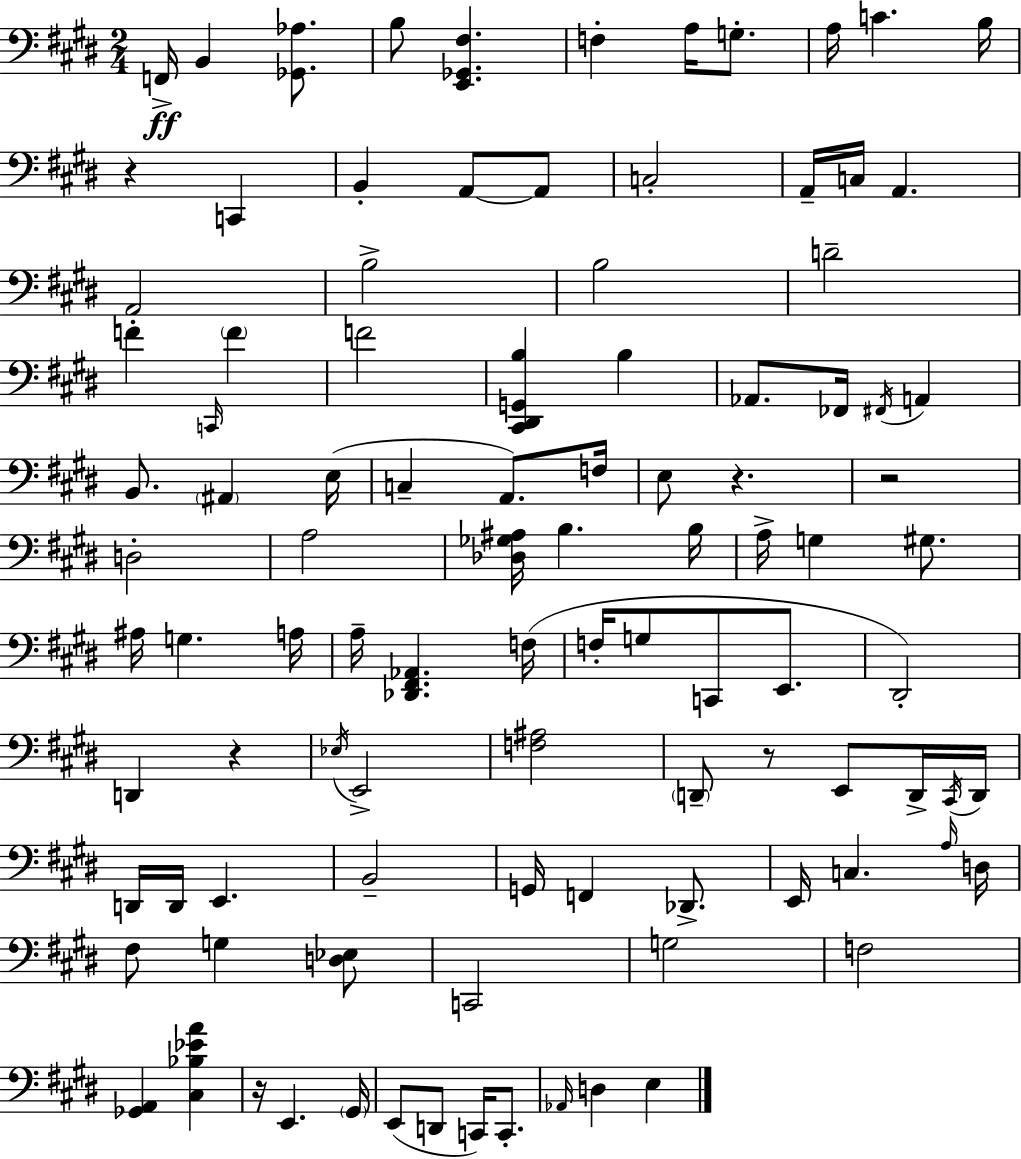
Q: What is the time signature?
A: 2/4